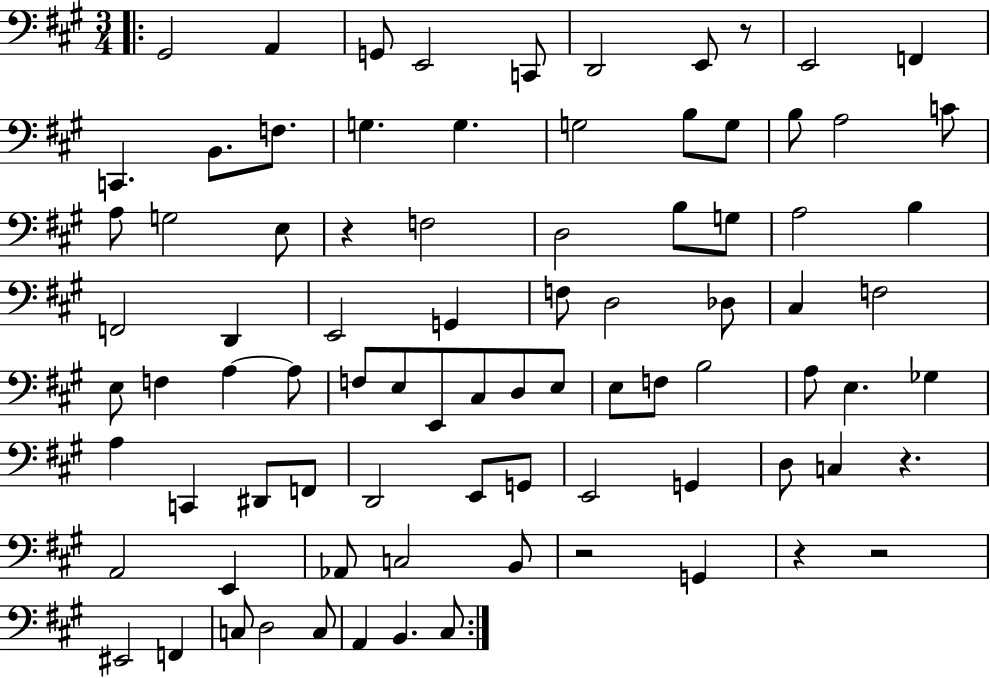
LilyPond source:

{
  \clef bass
  \numericTimeSignature
  \time 3/4
  \key a \major
  \repeat volta 2 { \bar ".|:" gis,2 a,4 | g,8 e,2 c,8 | d,2 e,8 r8 | e,2 f,4 | \break c,4. b,8. f8. | g4. g4. | g2 b8 g8 | b8 a2 c'8 | \break a8 g2 e8 | r4 f2 | d2 b8 g8 | a2 b4 | \break f,2 d,4 | e,2 g,4 | f8 d2 des8 | cis4 f2 | \break e8 f4 a4~ a8 | f8 e8 e,8 cis8 d8 e8 | e8 f8 b2 | a8 e4. ges4 | \break a4 c,4 dis,8 f,8 | d,2 e,8 g,8 | e,2 g,4 | d8 c4 r4. | \break a,2 e,4 | aes,8 c2 b,8 | r2 g,4 | r4 r2 | \break eis,2 f,4 | c8 d2 c8 | a,4 b,4. cis8 | }
}